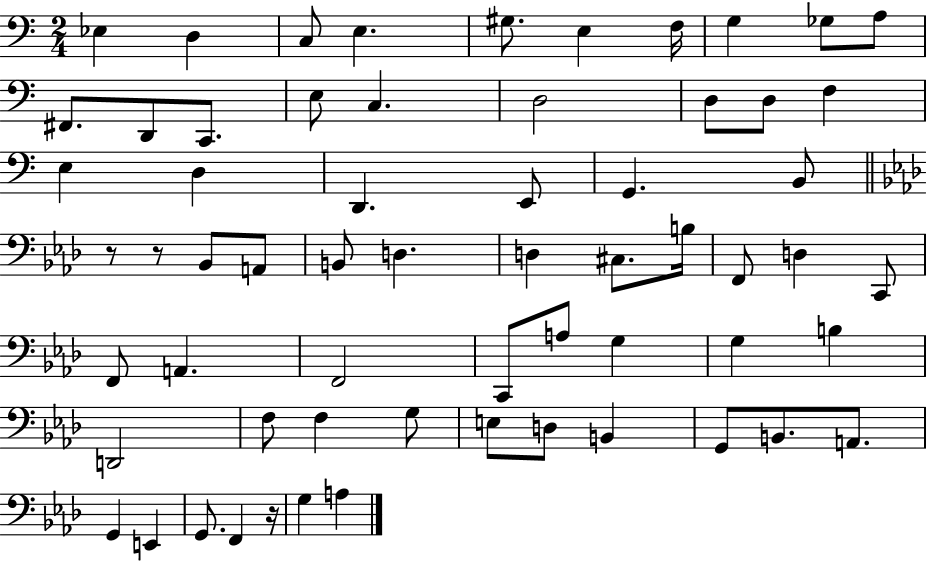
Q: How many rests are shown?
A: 3